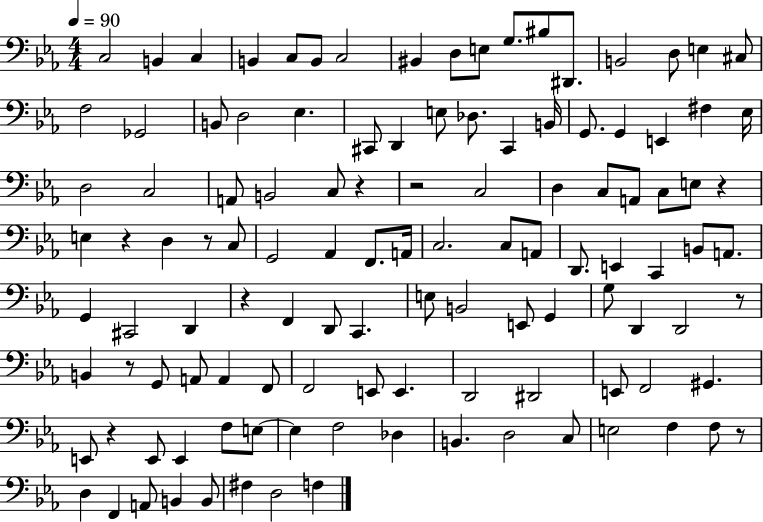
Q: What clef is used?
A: bass